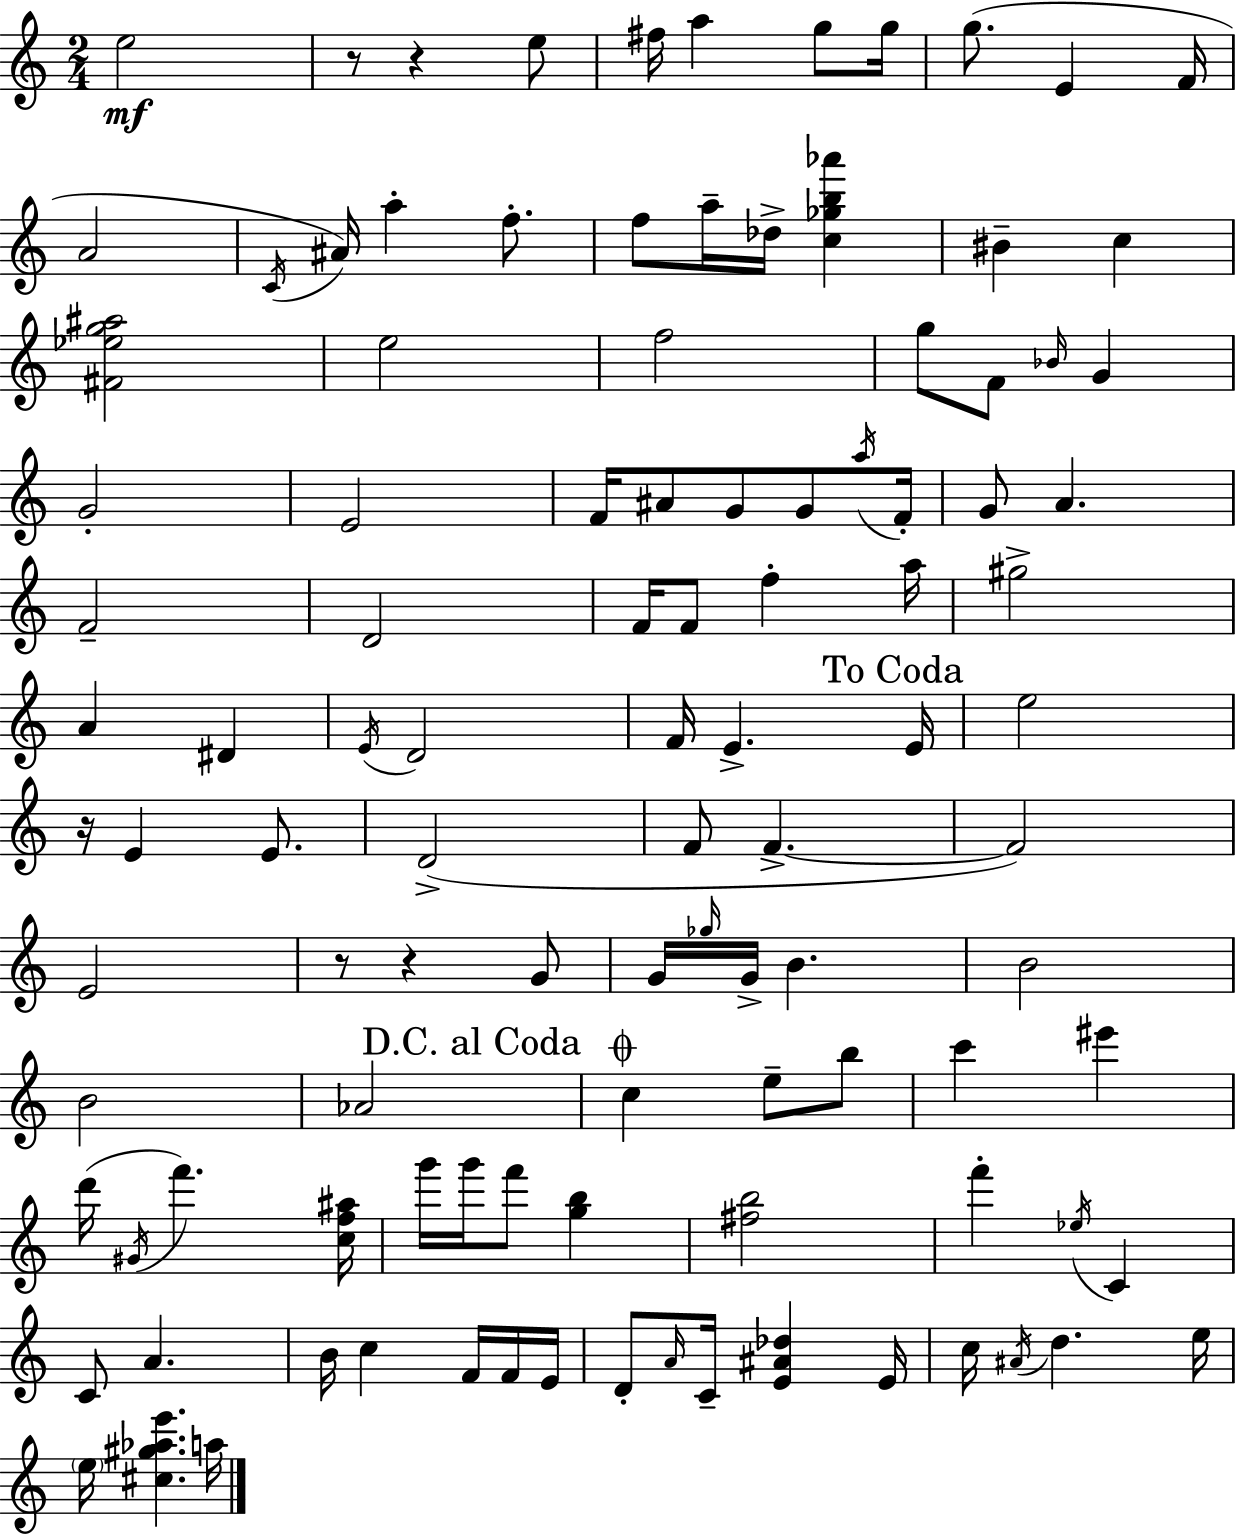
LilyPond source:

{
  \clef treble
  \numericTimeSignature
  \time 2/4
  \key a \minor
  e''2\mf | r8 r4 e''8 | fis''16 a''4 g''8 g''16 | g''8.( e'4 f'16 | \break a'2 | \acciaccatura { c'16 } ais'16) a''4-. f''8.-. | f''8 a''16-- des''16-> <c'' ges'' b'' aes'''>4 | bis'4-- c''4 | \break <fis' ees'' g'' ais''>2 | e''2 | f''2 | g''8 f'8 \grace { bes'16 } g'4 | \break g'2-. | e'2 | f'16 ais'8 g'8 g'8 \acciaccatura { a''16 } f'16-. | g'8 a'4. | \break f'2-- | d'2 | f'16 f'8 f''4-. a''16 | gis''2-> | \break a'4 dis'4 | \acciaccatura { e'16 } d'2 | f'16 e'4.-> e'16 | \once \override Score.RehearsalMark.break-visibility = #begin-of-line-invisible \once \override Score.RehearsalMark.self-alignment-X = #RIGHT \mark "To Coda" e''2 | \break r16 e'4 e'8. | d'2->( | f'8 f'4.->~ | f'2) | \break e'2 | r8 r4 g'8 | g'16 \grace { ges''16 } g'16-> b'4. | b'2 | \break b'2 | aes'2 | \once \override Score.RehearsalMark.break-visibility = #begin-of-line-invisible \once \override Score.RehearsalMark.self-alignment-X = #RIGHT \mark "D.C. al Coda" <>^\markup { \musicglyph "scripts.coda" } c''4 e''8-- b''8 | c'''4 eis'''4 | \break d'''16( \acciaccatura { gis'16 } f'''4.) <c'' f'' ais''>16 | g'''16 g'''16 f'''8 <g'' b''>4 | <fis'' b''>2 | f'''4-. \acciaccatura { ees''16 } c'4 | \break c'8 a'4. | b'16 c''4 f'16 f'16 e'16 | d'8-. \grace { a'16 } c'16-- <e' ais' des''>4 e'16 | c''16 \acciaccatura { ais'16 } d''4. e''16 | \break \parenthesize e''16 <cis'' gis'' aes'' e'''>4. a''16 | \bar "|."
}